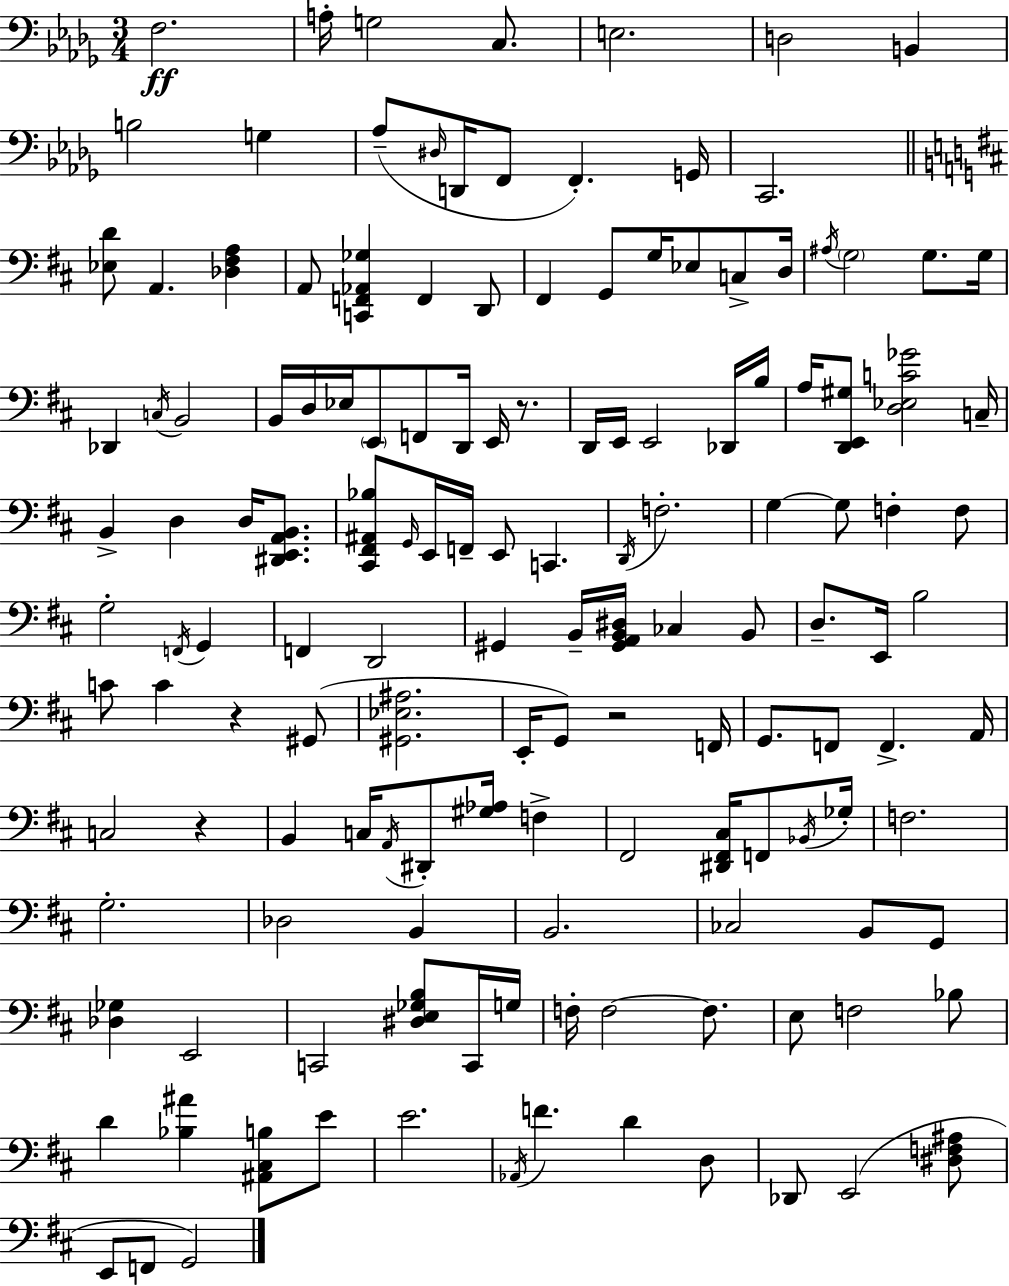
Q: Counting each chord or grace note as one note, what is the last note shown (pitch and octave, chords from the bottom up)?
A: G2